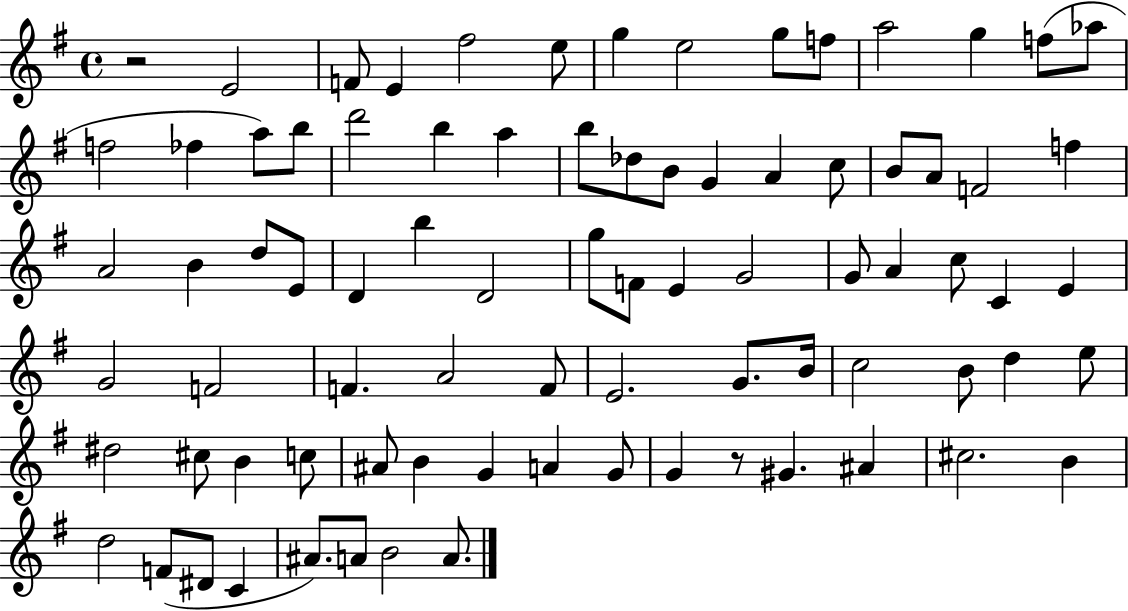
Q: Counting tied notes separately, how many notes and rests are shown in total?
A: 82